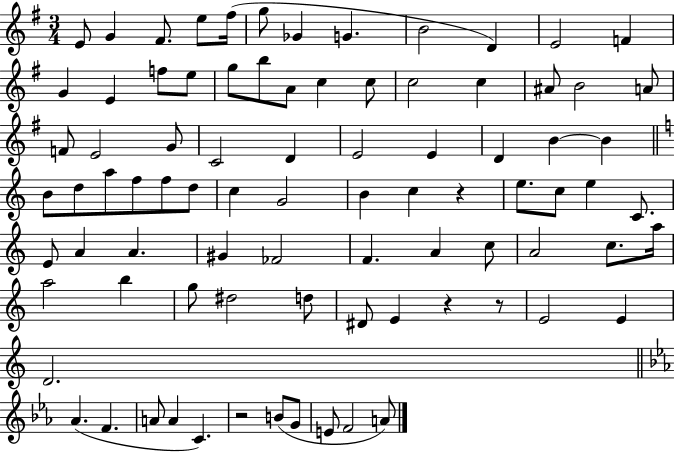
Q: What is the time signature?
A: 3/4